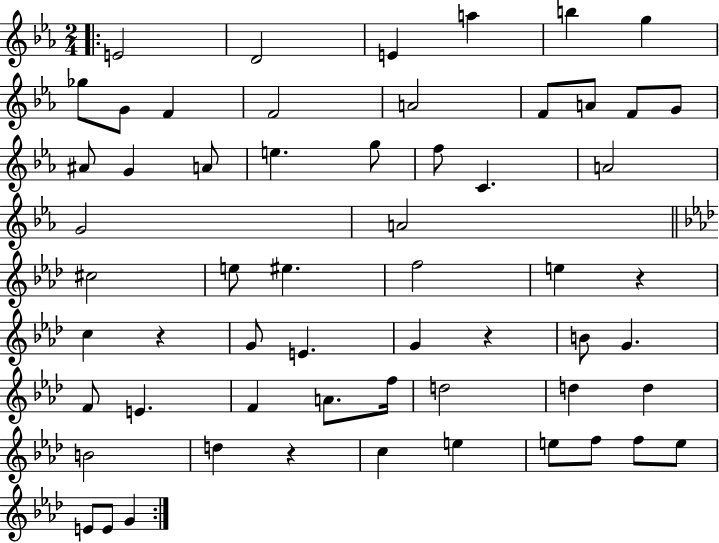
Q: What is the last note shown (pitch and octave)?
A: G4